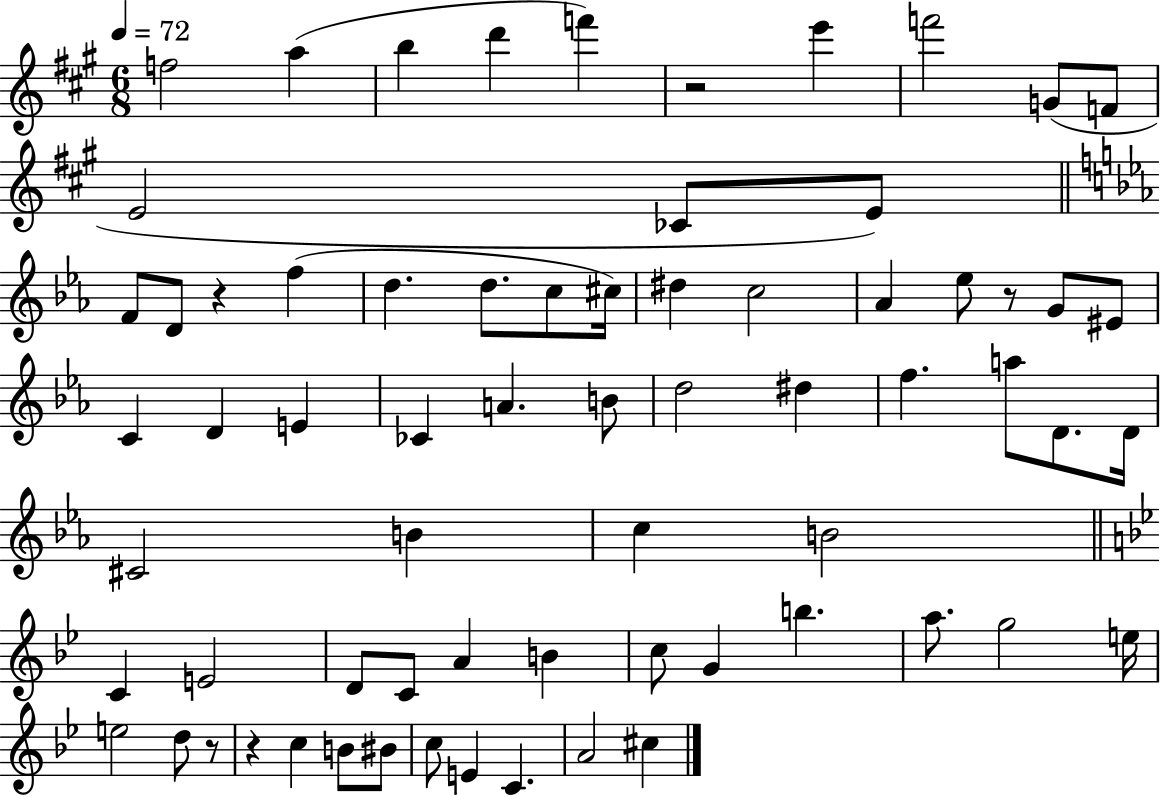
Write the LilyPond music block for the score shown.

{
  \clef treble
  \numericTimeSignature
  \time 6/8
  \key a \major
  \tempo 4 = 72
  f''2 a''4( | b''4 d'''4 f'''4) | r2 e'''4 | f'''2 g'8( f'8 | \break e'2 ces'8 e'8) | \bar "||" \break \key ees \major f'8 d'8 r4 f''4( | d''4. d''8. c''8 cis''16) | dis''4 c''2 | aes'4 ees''8 r8 g'8 eis'8 | \break c'4 d'4 e'4 | ces'4 a'4. b'8 | d''2 dis''4 | f''4. a''8 d'8. d'16 | \break cis'2 b'4 | c''4 b'2 | \bar "||" \break \key bes \major c'4 e'2 | d'8 c'8 a'4 b'4 | c''8 g'4 b''4. | a''8. g''2 e''16 | \break e''2 d''8 r8 | r4 c''4 b'8 bis'8 | c''8 e'4 c'4. | a'2 cis''4 | \break \bar "|."
}